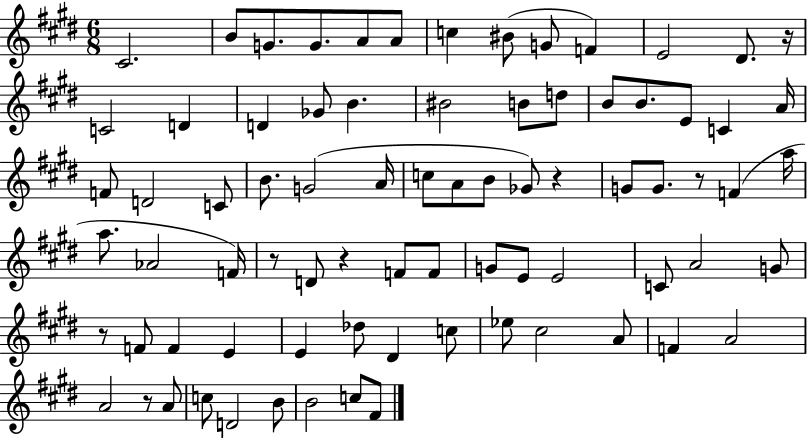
C#4/h. B4/e G4/e. G4/e. A4/e A4/e C5/q B#4/e G4/e F4/q E4/h D#4/e. R/s C4/h D4/q D4/q Gb4/e B4/q. B#4/h B4/e D5/e B4/e B4/e. E4/e C4/q A4/s F4/e D4/h C4/e B4/e. G4/h A4/s C5/e A4/e B4/e Gb4/e R/q G4/e G4/e. R/e F4/q A5/s A5/e. Ab4/h F4/s R/e D4/e R/q F4/e F4/e G4/e E4/e E4/h C4/e A4/h G4/e R/e F4/e F4/q E4/q E4/q Db5/e D#4/q C5/e Eb5/e C#5/h A4/e F4/q A4/h A4/h R/e A4/e C5/e D4/h B4/e B4/h C5/e F#4/e